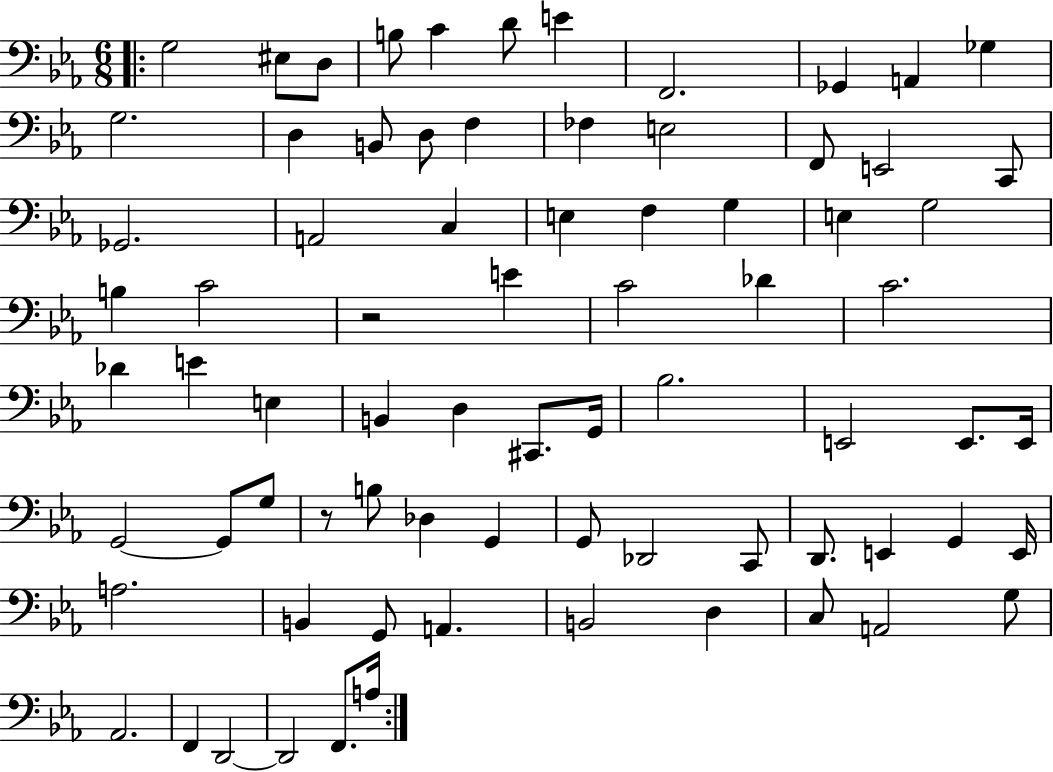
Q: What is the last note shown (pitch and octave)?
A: A3